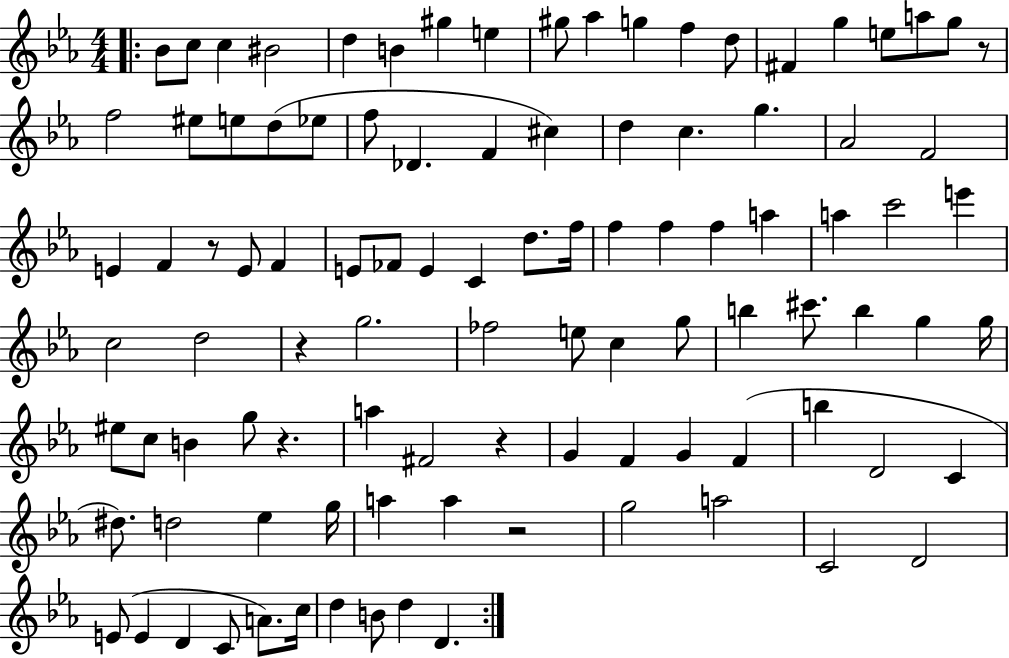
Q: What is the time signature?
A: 4/4